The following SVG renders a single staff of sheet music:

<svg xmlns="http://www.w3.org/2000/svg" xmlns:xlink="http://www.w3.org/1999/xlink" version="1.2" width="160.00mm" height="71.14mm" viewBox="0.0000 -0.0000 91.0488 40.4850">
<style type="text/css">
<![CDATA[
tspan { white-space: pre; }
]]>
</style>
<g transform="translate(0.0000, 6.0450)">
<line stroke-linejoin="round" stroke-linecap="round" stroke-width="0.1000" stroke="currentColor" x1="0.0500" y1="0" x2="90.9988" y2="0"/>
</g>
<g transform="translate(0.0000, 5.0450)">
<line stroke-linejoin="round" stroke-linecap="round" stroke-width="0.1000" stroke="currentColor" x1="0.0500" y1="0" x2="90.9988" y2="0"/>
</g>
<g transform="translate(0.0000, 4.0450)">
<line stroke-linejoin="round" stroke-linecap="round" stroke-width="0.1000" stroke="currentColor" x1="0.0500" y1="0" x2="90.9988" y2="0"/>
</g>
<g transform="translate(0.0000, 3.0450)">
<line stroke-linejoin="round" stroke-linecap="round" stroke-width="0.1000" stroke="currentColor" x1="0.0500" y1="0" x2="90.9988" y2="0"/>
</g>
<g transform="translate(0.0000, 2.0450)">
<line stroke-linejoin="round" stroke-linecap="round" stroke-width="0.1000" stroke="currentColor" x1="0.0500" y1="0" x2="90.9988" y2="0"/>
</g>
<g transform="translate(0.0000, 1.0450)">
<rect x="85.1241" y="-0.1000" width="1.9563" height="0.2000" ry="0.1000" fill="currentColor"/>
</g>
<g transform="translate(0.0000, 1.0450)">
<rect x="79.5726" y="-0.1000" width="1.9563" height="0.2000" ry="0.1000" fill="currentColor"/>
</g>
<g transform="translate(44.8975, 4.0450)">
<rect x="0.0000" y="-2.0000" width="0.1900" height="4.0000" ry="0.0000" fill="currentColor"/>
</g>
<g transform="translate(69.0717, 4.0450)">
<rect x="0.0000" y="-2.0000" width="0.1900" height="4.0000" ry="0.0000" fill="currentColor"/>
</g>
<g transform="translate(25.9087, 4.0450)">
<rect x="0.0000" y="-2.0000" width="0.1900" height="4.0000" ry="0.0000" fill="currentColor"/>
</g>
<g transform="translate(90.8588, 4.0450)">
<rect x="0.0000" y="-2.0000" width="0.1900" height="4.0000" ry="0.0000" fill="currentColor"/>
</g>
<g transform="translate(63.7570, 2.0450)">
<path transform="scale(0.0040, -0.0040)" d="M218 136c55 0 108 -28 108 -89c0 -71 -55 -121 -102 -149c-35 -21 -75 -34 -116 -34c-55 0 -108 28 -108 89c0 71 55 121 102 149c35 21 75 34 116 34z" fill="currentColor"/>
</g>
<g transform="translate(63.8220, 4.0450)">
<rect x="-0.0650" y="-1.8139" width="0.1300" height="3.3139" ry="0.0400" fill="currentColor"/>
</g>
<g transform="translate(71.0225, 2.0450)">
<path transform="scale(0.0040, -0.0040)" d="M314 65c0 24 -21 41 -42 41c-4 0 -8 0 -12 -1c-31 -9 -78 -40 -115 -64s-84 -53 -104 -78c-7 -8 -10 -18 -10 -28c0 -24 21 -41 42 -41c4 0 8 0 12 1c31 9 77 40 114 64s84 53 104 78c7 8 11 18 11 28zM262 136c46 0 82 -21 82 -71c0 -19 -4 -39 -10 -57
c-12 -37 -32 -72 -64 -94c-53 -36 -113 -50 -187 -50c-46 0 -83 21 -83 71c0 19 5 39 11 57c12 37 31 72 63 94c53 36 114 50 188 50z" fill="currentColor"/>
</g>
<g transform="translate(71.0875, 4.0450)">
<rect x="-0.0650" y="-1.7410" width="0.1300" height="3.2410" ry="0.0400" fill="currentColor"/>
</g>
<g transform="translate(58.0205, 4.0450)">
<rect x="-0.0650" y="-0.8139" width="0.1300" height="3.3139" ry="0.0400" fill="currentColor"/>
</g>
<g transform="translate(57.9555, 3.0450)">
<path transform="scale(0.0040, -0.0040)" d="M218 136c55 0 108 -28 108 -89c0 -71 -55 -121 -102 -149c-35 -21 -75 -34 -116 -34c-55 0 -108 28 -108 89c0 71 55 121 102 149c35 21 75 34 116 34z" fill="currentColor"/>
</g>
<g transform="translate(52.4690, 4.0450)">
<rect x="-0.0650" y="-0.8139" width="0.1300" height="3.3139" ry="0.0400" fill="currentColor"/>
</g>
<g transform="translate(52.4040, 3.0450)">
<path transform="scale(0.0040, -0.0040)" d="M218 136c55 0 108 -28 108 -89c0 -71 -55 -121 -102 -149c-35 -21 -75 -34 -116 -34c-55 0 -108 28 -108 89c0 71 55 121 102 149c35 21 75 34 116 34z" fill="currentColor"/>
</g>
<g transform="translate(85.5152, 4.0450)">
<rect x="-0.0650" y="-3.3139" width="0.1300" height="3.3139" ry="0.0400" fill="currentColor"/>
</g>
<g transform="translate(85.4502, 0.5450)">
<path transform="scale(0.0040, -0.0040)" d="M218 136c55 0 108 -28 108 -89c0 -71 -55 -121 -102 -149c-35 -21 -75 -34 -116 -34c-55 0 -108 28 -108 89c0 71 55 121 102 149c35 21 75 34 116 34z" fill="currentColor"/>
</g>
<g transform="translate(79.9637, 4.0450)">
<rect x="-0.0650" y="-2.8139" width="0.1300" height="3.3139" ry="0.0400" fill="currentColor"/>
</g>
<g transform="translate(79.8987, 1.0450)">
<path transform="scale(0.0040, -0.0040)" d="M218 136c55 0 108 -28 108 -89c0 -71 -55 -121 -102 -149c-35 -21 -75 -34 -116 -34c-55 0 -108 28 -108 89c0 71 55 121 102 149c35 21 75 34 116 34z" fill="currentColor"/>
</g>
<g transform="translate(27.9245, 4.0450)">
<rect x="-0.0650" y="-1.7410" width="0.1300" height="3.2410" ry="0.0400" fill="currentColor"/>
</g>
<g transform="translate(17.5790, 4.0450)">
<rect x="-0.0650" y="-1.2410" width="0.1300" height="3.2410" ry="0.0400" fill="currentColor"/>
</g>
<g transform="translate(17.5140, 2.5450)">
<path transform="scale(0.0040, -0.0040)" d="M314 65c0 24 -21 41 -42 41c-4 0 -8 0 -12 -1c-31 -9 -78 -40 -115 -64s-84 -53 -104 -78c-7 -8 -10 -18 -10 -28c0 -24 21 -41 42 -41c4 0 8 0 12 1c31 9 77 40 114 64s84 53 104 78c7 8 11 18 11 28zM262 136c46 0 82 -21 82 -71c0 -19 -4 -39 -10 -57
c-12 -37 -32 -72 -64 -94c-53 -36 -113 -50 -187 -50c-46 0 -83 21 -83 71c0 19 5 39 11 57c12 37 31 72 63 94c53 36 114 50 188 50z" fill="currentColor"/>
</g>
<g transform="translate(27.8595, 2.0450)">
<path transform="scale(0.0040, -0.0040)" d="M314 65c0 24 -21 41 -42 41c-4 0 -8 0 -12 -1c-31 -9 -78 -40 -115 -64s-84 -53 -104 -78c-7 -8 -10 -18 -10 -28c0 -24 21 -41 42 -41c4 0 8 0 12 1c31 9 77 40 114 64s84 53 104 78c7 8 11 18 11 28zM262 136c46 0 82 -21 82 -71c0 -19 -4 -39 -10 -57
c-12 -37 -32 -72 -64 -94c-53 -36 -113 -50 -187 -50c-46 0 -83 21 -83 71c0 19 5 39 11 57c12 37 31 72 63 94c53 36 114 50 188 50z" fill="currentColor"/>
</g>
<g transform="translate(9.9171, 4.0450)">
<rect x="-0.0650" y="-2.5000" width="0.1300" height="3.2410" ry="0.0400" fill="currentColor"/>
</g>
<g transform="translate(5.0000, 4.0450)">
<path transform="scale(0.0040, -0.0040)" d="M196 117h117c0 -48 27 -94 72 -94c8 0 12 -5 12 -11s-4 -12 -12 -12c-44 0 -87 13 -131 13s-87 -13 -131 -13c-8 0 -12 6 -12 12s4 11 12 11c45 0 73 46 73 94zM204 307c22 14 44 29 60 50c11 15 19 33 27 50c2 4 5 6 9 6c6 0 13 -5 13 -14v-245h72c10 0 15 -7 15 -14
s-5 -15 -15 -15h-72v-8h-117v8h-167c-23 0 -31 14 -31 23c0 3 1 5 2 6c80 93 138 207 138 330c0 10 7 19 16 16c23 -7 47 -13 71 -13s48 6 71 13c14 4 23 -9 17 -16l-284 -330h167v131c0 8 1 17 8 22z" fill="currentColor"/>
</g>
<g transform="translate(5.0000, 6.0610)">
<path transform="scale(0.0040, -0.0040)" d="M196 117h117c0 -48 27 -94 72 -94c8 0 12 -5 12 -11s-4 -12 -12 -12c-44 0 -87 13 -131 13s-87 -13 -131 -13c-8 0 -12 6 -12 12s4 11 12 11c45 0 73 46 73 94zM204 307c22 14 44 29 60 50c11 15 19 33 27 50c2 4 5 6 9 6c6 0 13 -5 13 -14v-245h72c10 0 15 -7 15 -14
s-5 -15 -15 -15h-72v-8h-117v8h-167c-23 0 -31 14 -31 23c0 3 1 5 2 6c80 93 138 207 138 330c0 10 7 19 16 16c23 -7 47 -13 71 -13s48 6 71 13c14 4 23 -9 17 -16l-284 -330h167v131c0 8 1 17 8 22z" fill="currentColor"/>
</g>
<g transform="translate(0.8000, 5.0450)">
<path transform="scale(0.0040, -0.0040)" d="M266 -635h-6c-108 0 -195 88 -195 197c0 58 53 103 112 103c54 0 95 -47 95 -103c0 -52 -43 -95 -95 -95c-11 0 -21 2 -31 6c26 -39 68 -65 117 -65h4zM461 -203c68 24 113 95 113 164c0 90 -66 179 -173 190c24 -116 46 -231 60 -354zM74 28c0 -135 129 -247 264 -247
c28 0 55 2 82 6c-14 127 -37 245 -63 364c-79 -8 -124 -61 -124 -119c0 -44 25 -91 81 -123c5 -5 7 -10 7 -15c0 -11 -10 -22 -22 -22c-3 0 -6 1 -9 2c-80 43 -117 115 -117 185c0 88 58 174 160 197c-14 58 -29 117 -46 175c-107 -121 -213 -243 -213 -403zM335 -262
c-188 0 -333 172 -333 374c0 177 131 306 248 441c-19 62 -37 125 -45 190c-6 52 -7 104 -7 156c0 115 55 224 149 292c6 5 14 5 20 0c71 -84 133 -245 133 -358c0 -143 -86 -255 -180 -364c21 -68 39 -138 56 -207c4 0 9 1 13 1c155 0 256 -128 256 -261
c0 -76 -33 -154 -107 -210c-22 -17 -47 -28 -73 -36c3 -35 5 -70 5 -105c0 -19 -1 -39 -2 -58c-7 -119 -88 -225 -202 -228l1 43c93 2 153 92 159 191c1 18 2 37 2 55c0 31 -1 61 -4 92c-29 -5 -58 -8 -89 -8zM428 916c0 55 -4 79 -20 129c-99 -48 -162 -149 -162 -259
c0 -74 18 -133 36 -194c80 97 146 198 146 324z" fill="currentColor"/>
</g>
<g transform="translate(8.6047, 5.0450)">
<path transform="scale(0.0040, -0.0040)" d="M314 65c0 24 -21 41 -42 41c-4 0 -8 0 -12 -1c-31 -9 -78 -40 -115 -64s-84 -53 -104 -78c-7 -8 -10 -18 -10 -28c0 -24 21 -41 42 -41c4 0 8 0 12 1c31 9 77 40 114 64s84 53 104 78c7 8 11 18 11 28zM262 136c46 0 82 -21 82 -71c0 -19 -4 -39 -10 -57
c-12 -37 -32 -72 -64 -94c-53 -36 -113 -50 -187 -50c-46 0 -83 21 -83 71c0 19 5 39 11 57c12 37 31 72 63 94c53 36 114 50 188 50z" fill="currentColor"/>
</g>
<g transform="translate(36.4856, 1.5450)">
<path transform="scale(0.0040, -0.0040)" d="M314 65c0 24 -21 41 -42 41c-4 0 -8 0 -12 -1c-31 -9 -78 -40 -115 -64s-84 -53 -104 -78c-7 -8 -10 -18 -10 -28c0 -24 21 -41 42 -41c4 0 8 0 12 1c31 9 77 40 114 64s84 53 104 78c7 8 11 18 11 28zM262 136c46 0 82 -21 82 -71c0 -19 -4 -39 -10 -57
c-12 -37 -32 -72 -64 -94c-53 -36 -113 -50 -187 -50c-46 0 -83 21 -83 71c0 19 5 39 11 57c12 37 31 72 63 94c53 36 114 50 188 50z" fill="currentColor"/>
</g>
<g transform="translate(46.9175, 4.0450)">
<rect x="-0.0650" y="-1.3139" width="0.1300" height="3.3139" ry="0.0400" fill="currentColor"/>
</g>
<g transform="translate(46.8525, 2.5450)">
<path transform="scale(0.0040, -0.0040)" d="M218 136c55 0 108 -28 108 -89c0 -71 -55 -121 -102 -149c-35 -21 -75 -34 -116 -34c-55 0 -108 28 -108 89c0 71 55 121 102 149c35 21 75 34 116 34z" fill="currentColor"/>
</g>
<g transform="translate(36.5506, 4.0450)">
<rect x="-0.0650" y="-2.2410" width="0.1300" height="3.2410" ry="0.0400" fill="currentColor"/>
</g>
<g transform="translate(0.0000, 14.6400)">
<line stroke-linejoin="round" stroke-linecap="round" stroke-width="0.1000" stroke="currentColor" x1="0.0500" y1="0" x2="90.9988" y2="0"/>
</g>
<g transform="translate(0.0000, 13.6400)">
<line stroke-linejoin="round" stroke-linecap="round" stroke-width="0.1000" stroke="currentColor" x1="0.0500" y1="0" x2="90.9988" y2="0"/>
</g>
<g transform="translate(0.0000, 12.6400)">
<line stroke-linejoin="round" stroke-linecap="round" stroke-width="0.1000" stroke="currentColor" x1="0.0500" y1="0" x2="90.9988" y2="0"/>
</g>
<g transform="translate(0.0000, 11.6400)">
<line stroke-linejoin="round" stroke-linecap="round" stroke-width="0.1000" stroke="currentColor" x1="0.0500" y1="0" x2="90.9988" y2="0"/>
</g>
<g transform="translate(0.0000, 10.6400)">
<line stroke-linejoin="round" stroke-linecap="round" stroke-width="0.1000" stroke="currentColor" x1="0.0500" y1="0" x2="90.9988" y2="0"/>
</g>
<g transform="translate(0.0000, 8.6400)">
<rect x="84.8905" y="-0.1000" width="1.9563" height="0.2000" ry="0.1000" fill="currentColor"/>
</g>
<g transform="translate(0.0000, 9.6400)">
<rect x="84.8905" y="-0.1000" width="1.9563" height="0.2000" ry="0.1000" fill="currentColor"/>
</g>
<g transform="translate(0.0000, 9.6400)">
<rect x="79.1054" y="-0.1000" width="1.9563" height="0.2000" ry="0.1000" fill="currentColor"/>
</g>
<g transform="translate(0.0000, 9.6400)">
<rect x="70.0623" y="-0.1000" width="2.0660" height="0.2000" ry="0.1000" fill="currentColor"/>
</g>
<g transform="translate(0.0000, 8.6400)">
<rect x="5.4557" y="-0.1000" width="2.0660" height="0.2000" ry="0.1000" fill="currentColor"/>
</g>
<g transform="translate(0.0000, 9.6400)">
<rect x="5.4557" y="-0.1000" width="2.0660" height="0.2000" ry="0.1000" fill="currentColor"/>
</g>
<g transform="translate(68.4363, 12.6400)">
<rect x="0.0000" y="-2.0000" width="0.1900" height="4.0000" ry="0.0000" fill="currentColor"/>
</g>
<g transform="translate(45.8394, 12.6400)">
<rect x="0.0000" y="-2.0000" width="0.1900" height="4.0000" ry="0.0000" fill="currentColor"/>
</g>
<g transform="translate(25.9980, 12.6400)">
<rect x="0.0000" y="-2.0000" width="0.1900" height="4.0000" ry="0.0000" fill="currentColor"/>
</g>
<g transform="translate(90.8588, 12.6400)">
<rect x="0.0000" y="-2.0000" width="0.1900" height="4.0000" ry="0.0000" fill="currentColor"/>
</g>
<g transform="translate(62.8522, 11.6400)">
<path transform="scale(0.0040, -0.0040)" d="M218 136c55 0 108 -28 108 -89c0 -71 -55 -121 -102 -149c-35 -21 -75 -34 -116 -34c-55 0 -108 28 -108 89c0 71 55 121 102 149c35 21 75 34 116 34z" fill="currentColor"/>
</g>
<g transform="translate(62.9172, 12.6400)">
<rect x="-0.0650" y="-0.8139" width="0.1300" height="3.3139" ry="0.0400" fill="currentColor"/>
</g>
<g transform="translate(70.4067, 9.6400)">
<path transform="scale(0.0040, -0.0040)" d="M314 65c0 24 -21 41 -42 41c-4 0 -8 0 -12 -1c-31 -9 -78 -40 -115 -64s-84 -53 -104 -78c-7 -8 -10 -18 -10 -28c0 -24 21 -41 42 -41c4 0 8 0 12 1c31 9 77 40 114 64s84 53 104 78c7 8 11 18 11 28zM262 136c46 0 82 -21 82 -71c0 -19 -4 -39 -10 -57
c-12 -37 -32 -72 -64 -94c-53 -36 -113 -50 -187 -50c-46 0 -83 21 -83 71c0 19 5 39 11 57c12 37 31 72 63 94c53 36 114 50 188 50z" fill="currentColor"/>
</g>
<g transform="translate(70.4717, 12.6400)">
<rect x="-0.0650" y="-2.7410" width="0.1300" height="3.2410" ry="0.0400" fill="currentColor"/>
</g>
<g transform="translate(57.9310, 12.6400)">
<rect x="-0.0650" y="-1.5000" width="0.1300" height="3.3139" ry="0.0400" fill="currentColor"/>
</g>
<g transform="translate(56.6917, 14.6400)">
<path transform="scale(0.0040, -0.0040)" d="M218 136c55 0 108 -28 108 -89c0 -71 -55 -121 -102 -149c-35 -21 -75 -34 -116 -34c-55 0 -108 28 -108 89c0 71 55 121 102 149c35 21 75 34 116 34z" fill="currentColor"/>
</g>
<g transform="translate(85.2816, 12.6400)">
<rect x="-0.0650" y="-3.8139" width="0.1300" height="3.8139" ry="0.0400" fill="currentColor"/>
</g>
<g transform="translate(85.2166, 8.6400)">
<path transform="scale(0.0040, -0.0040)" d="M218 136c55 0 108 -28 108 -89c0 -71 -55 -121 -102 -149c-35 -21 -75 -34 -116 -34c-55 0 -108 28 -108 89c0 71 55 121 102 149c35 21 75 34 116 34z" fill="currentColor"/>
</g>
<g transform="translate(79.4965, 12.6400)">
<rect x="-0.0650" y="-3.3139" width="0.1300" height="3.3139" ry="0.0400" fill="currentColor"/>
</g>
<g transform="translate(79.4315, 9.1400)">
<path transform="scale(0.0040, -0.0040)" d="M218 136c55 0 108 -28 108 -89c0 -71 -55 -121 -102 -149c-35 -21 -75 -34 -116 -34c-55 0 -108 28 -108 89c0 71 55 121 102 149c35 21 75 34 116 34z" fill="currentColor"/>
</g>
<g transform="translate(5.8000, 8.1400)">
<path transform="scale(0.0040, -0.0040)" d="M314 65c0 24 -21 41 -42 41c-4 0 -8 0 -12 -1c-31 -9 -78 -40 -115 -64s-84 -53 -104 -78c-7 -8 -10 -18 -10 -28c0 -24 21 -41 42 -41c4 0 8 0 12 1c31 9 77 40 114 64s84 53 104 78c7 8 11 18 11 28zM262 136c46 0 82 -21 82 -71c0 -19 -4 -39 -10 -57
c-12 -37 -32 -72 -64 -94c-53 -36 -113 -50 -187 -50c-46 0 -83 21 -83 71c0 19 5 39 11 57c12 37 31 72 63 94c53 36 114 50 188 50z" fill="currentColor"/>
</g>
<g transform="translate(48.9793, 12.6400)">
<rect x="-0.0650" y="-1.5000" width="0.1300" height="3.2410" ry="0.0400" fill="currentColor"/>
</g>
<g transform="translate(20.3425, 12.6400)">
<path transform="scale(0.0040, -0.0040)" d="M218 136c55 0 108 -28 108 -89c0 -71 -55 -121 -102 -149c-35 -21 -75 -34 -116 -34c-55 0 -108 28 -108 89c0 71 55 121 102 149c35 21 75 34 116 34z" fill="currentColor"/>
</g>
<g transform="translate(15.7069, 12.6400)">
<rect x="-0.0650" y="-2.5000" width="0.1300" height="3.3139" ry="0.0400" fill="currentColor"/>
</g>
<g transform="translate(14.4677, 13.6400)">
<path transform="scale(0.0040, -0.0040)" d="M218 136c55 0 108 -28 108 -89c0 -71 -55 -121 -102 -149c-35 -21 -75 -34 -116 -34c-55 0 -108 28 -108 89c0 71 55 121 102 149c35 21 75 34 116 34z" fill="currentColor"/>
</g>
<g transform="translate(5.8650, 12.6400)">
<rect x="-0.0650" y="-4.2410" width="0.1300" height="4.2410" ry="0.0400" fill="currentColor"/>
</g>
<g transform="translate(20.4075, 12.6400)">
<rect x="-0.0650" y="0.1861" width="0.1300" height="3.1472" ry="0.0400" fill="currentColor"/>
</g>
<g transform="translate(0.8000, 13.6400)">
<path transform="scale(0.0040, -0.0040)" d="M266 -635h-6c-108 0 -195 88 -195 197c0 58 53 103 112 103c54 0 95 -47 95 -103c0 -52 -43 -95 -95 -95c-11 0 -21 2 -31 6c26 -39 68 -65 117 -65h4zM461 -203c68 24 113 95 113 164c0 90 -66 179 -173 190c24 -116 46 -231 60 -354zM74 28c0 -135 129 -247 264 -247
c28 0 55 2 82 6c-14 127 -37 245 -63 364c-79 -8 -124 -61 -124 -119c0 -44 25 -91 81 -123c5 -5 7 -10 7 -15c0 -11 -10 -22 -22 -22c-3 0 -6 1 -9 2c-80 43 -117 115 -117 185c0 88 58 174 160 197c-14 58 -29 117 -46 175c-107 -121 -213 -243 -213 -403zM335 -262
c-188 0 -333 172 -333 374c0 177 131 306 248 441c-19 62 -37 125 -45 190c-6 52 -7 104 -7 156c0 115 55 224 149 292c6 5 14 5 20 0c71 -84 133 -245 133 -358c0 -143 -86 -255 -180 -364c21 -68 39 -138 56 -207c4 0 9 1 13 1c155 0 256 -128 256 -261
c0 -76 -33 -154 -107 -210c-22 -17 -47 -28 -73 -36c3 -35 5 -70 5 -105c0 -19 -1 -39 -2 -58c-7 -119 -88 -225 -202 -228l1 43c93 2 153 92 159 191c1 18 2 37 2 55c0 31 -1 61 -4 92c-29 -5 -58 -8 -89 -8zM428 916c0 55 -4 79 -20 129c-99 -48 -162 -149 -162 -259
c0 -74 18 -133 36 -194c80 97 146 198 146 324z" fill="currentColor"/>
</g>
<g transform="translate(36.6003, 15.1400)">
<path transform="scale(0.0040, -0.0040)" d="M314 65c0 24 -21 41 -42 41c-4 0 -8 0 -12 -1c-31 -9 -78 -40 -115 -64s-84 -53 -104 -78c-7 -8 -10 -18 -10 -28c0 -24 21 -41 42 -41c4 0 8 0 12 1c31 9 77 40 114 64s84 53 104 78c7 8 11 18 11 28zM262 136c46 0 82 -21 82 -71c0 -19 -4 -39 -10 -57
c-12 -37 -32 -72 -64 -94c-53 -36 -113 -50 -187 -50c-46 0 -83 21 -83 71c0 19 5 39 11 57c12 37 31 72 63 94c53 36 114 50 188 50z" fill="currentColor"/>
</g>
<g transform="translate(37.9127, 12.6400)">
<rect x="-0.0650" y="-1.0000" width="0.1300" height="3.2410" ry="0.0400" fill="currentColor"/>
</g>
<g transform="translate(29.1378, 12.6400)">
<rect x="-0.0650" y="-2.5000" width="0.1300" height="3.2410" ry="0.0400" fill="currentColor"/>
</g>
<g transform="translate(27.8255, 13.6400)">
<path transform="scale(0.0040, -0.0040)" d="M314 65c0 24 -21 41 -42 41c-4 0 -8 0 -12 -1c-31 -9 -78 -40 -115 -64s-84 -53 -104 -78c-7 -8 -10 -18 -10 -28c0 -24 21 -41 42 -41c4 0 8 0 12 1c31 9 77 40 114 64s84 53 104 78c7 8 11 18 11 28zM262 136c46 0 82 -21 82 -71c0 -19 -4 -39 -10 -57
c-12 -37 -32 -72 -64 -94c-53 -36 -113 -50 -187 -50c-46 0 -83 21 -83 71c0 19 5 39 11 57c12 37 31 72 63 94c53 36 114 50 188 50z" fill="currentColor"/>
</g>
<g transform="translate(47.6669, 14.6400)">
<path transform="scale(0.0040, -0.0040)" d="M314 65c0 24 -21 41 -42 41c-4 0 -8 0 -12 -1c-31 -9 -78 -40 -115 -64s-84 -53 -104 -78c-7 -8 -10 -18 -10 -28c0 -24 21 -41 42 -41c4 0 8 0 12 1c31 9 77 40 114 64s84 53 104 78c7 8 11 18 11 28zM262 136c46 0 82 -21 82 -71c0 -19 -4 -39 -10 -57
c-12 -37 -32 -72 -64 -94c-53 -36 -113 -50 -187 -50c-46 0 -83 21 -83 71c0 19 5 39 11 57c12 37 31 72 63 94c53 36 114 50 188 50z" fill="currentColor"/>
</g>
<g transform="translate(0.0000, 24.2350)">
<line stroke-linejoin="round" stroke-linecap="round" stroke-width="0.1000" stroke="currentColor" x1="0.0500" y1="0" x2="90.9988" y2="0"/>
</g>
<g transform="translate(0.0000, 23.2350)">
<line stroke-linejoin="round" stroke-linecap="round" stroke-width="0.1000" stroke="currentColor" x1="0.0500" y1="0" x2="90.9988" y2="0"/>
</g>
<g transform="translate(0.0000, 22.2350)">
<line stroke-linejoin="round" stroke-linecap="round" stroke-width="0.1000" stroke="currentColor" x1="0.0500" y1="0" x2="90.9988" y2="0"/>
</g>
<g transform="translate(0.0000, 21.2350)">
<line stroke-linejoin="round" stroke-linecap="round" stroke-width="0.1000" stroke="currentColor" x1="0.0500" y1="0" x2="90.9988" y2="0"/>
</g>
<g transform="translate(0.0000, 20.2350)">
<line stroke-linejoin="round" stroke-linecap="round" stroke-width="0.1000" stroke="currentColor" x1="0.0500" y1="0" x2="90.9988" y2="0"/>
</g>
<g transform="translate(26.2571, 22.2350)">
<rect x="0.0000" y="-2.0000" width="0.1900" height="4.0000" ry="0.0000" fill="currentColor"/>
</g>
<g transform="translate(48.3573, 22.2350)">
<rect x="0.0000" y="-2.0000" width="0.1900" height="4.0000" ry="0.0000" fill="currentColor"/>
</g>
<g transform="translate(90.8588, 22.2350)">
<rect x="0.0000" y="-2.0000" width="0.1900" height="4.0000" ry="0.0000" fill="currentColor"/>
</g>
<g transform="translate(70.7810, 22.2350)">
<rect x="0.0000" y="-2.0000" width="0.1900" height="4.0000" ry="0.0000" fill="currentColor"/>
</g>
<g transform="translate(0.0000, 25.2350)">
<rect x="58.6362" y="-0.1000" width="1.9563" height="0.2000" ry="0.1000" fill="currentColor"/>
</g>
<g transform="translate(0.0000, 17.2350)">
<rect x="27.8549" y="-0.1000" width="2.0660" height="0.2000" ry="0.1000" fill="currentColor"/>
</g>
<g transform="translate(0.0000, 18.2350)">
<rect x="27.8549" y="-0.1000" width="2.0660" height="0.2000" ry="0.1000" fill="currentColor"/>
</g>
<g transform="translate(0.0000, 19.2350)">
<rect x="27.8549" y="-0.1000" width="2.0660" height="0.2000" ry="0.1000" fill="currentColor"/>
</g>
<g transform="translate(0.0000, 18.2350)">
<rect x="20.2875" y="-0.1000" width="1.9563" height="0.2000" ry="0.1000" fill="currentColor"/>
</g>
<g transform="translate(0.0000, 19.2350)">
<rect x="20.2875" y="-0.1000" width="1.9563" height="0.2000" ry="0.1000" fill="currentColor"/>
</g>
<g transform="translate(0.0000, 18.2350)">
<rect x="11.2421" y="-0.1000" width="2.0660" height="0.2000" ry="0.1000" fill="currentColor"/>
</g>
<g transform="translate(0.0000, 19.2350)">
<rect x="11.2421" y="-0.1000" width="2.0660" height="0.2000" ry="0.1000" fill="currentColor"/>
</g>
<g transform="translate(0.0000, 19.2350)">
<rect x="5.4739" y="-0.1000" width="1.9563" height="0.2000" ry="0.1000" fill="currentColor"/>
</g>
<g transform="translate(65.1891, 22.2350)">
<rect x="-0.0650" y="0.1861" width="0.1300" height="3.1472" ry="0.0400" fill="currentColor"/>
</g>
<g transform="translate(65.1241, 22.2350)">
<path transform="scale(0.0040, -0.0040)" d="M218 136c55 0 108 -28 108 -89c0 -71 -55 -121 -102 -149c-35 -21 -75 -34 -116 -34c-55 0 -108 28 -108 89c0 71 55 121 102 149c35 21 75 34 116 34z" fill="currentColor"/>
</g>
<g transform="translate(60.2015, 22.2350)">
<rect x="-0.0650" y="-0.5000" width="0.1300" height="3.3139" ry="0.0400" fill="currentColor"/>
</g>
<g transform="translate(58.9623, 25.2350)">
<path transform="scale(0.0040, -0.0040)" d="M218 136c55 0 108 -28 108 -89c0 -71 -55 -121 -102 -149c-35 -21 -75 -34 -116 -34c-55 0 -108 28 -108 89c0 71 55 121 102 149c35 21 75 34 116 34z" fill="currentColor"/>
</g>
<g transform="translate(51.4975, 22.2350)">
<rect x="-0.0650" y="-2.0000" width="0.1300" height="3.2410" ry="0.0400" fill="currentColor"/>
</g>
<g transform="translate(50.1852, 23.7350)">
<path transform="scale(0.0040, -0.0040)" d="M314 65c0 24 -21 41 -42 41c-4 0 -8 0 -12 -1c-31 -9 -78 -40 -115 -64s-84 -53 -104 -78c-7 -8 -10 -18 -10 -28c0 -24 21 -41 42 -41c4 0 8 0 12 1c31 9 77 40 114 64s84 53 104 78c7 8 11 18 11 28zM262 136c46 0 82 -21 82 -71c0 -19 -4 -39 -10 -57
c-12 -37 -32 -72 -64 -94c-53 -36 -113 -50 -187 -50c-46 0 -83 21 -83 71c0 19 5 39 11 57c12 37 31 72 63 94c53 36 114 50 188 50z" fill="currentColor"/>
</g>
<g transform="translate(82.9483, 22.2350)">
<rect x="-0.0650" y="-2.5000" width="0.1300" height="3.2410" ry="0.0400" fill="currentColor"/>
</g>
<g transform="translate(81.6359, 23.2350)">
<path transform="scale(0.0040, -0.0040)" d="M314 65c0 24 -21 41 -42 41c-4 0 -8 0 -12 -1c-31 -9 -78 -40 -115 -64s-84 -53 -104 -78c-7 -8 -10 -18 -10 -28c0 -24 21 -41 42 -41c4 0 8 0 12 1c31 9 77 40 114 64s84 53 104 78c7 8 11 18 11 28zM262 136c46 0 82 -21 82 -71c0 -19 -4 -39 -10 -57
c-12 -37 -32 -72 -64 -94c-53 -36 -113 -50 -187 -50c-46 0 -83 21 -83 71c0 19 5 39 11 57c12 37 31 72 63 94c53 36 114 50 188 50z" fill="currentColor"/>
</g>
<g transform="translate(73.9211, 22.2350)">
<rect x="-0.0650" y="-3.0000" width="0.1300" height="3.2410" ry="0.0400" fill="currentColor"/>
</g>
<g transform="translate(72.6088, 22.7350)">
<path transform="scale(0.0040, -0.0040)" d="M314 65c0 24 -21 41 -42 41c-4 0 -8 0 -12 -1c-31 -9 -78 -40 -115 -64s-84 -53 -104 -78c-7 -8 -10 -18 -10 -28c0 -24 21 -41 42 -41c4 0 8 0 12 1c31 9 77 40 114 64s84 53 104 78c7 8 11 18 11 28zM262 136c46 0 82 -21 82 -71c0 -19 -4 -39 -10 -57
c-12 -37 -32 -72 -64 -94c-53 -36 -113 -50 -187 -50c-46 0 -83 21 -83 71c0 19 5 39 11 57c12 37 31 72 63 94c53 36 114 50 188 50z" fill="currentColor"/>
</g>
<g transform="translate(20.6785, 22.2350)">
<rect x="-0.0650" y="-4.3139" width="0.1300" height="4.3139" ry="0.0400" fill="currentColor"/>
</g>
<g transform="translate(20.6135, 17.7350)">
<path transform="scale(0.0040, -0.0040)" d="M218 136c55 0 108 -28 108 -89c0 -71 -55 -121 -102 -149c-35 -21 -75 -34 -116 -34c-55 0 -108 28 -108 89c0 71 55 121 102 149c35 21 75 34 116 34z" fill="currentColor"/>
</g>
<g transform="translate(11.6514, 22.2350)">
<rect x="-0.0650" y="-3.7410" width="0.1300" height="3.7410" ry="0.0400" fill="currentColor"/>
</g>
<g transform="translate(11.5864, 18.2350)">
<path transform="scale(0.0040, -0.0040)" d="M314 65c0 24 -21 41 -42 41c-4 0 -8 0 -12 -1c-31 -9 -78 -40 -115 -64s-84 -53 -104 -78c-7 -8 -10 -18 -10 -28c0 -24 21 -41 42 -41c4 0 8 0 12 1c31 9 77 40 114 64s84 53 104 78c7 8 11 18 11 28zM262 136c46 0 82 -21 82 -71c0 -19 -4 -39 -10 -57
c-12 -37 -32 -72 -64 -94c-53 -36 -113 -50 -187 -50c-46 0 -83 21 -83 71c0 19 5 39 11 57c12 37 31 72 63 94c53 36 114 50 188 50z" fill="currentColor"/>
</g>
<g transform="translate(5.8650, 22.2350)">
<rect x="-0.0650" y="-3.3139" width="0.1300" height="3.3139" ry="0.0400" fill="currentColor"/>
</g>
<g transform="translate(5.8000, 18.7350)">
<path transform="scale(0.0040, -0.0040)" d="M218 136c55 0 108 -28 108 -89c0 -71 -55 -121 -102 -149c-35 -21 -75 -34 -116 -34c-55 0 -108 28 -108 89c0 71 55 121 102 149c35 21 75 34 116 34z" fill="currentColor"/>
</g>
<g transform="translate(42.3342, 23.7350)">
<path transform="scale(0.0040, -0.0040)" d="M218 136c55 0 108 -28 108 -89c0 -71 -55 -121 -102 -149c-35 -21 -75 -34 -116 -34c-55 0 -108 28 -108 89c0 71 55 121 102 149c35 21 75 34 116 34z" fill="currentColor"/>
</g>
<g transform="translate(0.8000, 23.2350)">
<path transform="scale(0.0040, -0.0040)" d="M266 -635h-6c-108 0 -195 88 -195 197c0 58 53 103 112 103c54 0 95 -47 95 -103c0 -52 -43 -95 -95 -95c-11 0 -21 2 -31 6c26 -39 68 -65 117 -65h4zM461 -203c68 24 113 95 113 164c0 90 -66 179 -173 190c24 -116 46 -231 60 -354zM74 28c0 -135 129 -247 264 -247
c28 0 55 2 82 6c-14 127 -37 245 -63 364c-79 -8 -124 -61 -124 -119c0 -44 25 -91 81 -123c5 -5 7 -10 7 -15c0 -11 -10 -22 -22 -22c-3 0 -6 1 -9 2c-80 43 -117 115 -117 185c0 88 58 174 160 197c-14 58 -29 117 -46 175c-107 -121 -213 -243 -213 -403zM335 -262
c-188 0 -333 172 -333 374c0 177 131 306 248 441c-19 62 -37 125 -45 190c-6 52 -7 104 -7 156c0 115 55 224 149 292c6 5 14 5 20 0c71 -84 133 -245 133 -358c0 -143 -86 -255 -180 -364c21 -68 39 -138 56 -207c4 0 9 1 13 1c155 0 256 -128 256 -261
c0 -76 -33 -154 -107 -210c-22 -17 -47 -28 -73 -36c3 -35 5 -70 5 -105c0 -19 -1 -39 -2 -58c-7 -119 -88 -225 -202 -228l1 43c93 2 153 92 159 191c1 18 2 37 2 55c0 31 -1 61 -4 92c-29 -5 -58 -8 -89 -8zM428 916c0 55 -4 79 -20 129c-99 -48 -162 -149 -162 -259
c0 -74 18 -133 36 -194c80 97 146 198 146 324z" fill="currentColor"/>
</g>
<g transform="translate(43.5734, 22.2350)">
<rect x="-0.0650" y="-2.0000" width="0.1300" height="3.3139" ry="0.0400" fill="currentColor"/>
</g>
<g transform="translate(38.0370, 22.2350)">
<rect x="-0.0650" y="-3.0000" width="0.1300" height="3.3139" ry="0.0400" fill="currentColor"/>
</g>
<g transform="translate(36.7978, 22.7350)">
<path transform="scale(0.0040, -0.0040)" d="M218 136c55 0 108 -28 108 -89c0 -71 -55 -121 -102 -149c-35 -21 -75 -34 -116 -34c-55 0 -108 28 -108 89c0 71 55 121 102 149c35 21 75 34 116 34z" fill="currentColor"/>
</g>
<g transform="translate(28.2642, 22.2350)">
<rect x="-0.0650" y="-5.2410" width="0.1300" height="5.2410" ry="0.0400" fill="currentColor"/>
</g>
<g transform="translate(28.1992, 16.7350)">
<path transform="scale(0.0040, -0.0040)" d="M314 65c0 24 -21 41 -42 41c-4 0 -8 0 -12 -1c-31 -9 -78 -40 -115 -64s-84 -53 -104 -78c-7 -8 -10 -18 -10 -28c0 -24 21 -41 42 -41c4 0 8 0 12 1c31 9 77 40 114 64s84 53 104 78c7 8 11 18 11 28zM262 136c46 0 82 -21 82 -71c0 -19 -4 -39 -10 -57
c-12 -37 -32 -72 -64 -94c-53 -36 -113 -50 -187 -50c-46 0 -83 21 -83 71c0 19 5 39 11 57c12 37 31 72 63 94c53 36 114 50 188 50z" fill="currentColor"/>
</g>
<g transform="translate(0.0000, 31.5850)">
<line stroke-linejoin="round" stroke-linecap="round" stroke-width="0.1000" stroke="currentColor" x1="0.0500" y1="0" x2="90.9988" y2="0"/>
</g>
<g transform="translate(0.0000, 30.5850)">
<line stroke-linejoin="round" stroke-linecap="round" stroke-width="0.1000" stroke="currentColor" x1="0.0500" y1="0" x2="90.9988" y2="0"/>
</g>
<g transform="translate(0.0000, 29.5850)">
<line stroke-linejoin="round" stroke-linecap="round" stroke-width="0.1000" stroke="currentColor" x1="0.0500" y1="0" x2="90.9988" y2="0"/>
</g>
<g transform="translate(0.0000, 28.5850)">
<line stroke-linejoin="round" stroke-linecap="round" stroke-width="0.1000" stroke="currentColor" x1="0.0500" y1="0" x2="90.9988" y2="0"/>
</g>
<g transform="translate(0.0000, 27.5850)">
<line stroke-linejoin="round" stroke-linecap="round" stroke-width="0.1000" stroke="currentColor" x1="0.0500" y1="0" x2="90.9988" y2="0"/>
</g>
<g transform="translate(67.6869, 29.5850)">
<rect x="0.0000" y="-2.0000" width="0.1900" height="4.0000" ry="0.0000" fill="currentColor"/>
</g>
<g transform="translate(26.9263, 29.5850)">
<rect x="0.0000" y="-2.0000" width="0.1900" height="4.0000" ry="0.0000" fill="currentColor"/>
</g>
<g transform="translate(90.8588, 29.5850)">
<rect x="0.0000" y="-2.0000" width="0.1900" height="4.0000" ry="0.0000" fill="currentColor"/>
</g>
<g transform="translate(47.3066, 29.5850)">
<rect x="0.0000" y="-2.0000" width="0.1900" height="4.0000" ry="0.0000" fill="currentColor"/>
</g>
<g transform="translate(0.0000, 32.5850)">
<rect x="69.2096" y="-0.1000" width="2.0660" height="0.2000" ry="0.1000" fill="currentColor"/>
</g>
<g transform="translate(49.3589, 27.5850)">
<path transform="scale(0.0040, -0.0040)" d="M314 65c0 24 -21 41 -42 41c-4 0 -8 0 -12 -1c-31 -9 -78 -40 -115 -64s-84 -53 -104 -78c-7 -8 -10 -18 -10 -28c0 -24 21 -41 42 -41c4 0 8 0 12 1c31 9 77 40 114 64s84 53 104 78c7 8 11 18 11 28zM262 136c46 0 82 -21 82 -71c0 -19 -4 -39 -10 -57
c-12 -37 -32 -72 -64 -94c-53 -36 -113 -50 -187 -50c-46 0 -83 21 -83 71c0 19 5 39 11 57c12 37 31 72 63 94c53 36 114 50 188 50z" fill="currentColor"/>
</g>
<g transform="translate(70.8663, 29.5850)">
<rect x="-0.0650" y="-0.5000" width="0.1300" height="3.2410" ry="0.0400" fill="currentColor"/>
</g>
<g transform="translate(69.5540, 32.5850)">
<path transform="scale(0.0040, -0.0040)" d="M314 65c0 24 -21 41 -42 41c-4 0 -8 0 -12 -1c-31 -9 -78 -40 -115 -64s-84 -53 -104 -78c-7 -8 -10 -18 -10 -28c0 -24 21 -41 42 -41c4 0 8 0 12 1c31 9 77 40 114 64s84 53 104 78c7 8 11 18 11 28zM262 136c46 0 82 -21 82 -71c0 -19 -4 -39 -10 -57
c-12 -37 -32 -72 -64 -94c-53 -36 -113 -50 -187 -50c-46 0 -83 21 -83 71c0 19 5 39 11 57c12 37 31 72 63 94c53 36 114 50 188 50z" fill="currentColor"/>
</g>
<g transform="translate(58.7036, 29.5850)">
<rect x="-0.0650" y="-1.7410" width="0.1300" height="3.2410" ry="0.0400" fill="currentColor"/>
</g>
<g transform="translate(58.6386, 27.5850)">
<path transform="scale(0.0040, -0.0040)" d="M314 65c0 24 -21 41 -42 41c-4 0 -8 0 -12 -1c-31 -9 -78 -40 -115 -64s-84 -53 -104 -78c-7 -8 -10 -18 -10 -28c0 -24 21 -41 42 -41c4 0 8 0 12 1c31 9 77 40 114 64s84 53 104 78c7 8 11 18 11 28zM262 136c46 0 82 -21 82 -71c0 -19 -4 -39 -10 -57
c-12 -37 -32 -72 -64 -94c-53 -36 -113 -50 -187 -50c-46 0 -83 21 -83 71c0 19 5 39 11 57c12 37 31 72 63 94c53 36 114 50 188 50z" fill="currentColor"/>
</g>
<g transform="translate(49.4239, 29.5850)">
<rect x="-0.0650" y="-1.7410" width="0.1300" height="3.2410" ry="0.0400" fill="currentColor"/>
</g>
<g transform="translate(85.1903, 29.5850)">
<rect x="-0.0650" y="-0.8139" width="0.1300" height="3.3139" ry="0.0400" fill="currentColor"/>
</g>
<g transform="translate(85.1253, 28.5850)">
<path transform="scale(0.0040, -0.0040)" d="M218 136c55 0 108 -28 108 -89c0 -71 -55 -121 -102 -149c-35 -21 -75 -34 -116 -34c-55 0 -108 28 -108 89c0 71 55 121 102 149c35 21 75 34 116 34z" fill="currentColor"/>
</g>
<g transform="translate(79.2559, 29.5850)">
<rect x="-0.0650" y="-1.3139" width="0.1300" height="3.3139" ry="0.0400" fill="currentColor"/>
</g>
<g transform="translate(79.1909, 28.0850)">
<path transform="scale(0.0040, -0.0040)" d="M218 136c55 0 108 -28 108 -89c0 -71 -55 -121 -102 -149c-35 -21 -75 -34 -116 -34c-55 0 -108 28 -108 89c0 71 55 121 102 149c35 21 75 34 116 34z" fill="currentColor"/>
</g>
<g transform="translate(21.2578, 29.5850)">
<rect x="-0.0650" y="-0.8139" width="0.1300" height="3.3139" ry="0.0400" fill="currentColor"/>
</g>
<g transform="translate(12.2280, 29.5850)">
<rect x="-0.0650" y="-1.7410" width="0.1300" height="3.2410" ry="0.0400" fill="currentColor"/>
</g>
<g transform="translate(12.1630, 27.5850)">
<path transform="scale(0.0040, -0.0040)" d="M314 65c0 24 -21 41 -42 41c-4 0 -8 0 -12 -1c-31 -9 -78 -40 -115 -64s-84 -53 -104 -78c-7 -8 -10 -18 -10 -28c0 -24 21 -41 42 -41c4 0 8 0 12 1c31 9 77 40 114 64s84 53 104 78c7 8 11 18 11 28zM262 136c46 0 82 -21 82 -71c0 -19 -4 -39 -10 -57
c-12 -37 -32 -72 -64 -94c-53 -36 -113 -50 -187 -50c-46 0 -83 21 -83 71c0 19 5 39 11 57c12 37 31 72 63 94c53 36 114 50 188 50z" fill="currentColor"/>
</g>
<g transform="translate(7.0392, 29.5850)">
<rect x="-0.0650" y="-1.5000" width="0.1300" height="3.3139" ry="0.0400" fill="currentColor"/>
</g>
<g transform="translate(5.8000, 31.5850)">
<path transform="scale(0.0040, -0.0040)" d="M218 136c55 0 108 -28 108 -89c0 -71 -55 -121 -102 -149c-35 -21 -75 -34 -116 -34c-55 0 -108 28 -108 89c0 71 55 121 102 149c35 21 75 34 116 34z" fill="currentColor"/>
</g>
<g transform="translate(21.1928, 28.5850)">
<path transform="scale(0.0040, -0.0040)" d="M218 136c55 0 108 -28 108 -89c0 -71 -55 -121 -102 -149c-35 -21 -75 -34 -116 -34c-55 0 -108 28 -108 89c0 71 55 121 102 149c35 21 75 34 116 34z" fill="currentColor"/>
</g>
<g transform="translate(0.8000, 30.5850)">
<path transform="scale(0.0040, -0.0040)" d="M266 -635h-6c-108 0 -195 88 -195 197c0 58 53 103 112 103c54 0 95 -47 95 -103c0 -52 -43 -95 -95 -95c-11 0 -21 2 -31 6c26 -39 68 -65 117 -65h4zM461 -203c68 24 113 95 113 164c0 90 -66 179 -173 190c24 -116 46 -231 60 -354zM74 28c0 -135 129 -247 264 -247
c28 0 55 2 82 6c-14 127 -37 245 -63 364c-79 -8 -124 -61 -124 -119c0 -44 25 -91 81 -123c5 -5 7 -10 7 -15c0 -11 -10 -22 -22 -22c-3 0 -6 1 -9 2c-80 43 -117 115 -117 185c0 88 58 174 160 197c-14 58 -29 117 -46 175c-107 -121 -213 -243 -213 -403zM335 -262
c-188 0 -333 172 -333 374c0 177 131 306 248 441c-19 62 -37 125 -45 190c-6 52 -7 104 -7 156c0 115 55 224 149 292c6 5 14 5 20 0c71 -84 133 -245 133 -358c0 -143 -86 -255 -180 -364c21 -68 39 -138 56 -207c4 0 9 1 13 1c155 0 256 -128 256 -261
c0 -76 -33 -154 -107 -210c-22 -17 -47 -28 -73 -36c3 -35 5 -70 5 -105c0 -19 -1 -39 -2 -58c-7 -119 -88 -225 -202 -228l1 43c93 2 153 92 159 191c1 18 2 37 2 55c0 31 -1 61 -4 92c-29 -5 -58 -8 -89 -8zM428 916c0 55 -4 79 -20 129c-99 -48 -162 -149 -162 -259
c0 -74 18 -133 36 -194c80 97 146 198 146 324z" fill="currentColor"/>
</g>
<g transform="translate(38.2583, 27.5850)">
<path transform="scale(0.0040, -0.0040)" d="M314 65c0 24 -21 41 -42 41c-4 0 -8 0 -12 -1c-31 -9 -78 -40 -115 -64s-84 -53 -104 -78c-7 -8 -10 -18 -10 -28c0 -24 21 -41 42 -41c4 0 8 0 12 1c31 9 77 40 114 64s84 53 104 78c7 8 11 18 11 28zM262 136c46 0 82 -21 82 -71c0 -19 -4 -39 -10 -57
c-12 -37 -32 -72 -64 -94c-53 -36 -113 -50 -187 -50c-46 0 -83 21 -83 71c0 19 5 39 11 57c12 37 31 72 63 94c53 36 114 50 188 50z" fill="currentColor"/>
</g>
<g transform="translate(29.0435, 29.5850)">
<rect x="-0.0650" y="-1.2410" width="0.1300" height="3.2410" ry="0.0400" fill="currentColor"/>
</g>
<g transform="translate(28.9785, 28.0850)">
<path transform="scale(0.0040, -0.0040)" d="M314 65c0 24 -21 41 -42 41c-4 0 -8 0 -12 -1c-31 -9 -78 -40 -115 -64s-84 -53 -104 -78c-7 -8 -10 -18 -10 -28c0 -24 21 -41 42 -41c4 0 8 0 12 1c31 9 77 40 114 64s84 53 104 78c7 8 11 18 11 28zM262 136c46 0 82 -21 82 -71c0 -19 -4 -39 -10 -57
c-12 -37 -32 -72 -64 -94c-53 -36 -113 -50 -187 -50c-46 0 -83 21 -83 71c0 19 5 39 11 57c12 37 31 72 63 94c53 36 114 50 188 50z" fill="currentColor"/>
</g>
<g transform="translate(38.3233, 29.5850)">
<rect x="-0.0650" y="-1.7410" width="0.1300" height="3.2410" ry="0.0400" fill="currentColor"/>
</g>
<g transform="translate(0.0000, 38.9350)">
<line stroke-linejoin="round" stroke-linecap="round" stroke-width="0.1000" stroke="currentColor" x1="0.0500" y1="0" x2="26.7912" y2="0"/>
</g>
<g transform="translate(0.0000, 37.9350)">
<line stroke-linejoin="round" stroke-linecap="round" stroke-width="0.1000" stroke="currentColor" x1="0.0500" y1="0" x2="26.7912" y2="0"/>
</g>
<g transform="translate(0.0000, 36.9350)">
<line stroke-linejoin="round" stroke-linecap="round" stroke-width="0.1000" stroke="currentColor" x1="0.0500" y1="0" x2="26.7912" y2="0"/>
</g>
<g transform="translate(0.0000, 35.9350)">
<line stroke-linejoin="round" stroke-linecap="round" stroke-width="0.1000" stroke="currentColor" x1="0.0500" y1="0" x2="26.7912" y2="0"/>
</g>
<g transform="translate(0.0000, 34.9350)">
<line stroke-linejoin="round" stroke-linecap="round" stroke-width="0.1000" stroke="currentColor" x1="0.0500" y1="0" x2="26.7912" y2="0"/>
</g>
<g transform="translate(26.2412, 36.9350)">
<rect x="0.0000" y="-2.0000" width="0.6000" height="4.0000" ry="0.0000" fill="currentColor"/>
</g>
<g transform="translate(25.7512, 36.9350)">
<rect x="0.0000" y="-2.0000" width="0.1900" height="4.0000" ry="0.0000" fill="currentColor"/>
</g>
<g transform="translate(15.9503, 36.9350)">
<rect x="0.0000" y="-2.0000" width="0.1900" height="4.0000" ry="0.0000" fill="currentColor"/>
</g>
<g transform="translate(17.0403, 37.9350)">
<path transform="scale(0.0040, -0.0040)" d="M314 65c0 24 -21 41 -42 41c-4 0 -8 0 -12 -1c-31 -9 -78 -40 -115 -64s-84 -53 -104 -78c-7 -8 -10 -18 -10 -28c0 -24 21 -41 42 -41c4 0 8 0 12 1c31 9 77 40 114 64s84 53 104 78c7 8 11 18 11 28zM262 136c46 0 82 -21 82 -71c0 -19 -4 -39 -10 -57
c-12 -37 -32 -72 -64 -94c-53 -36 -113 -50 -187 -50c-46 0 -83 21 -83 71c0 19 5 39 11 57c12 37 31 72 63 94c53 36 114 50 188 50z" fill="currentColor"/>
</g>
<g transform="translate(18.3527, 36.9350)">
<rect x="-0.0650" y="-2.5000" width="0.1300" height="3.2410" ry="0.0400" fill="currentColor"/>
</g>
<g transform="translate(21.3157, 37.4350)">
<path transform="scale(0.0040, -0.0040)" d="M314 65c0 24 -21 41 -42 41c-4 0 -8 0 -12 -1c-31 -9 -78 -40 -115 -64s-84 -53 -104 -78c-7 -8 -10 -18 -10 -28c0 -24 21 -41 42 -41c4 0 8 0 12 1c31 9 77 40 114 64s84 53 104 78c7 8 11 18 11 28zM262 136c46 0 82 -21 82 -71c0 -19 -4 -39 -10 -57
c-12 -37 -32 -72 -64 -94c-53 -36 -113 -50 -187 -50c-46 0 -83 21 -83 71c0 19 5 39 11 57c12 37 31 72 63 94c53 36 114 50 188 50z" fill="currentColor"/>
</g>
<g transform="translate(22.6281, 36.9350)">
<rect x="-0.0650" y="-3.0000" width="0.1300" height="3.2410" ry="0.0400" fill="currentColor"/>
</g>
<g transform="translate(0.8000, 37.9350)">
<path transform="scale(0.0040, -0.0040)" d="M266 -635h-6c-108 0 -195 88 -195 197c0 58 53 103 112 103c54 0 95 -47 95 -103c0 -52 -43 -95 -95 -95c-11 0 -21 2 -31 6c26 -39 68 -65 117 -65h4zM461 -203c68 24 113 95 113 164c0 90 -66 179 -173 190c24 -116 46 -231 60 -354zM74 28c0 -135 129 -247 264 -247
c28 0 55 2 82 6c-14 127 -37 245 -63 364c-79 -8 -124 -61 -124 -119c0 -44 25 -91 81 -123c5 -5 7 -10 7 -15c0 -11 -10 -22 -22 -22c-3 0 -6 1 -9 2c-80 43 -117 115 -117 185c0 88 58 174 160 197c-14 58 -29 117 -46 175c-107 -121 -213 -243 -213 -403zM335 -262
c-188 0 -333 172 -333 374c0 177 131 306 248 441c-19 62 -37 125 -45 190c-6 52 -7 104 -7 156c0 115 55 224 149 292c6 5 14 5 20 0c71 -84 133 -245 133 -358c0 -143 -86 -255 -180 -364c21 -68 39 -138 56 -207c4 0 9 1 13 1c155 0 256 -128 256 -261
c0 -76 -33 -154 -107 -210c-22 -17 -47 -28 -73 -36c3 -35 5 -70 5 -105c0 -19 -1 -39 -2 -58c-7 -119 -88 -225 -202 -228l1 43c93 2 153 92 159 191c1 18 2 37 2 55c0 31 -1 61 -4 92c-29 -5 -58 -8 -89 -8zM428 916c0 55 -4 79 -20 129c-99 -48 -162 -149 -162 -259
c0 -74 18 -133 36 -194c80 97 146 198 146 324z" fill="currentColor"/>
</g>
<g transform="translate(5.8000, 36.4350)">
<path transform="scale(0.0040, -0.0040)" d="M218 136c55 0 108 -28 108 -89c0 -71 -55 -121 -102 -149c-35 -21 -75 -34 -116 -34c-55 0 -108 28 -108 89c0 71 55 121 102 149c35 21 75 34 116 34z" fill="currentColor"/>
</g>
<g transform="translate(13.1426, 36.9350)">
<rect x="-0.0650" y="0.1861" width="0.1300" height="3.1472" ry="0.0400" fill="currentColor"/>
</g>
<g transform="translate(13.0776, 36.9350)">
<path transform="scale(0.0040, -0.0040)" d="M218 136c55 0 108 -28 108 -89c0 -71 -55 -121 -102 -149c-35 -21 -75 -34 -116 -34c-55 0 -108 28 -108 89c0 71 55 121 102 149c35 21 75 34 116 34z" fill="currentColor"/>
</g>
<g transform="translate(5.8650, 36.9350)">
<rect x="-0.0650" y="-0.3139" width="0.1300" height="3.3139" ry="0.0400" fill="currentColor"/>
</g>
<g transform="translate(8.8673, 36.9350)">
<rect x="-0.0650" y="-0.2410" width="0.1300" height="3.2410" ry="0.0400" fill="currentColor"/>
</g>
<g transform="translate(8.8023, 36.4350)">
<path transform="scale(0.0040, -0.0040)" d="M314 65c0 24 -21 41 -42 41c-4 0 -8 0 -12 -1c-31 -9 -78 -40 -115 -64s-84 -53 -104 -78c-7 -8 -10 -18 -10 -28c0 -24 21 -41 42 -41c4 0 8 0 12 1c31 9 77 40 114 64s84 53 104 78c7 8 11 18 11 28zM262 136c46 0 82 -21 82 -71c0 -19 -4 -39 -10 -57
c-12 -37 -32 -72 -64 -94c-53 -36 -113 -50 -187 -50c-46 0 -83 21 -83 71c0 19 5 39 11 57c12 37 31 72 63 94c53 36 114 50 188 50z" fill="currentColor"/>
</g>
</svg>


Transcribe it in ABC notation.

X:1
T:
M:4/4
L:1/8
K:C
G4 e4 | f4 g4 | e2 d2 d2 f2 | f4 a2 b2 |
d'4 G2 B2 | G4 D4 | E4 E2 d2 | a4 b2 c'2 |
b2 c'4 d'2 | f'4 A2 F2 | F4 C2 B2 | A4 G4 |
E2 f4 d2 | e4 f4 | f4 f4 | C4 e2 d2 |
c2 c4 B2 | G4 A4 |]